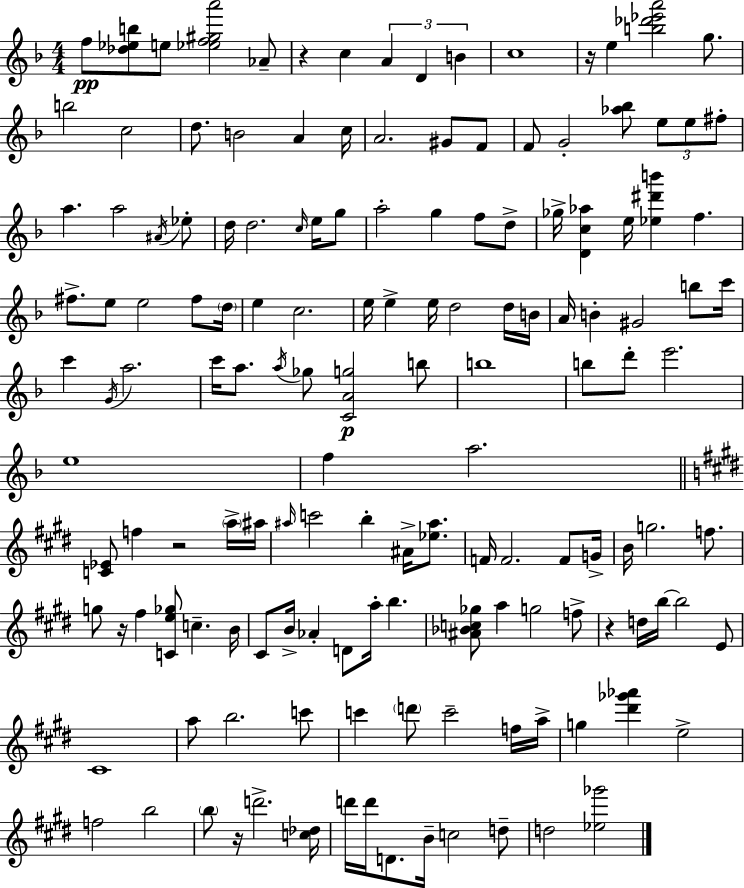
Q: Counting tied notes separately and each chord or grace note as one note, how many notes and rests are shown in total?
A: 146